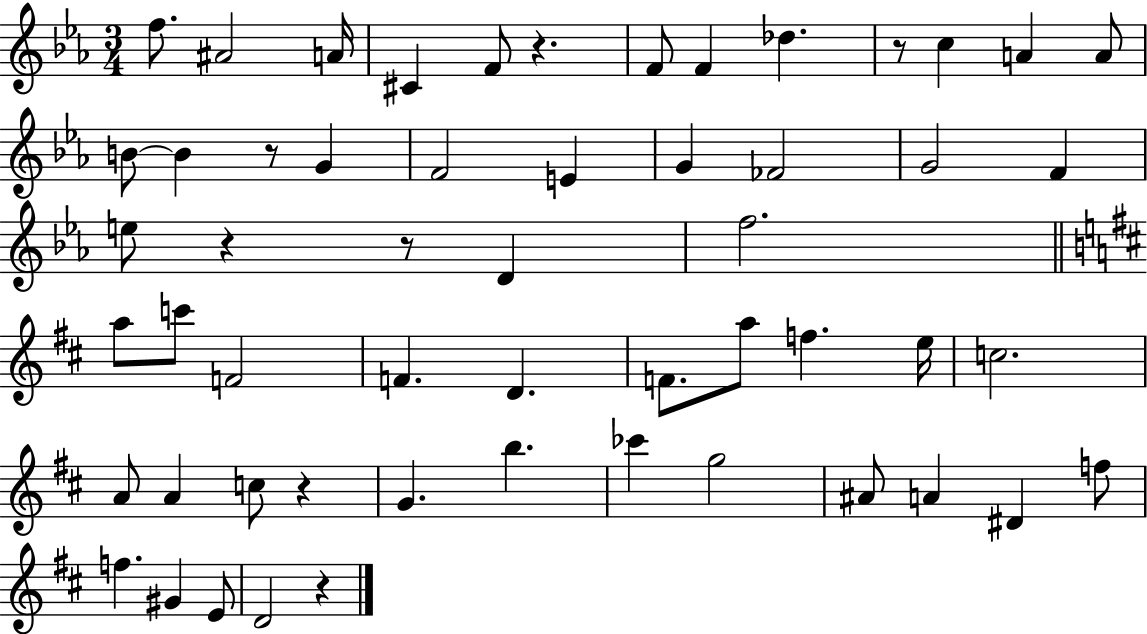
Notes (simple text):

F5/e. A#4/h A4/s C#4/q F4/e R/q. F4/e F4/q Db5/q. R/e C5/q A4/q A4/e B4/e B4/q R/e G4/q F4/h E4/q G4/q Fb4/h G4/h F4/q E5/e R/q R/e D4/q F5/h. A5/e C6/e F4/h F4/q. D4/q. F4/e. A5/e F5/q. E5/s C5/h. A4/e A4/q C5/e R/q G4/q. B5/q. Cb6/q G5/h A#4/e A4/q D#4/q F5/e F5/q. G#4/q E4/e D4/h R/q